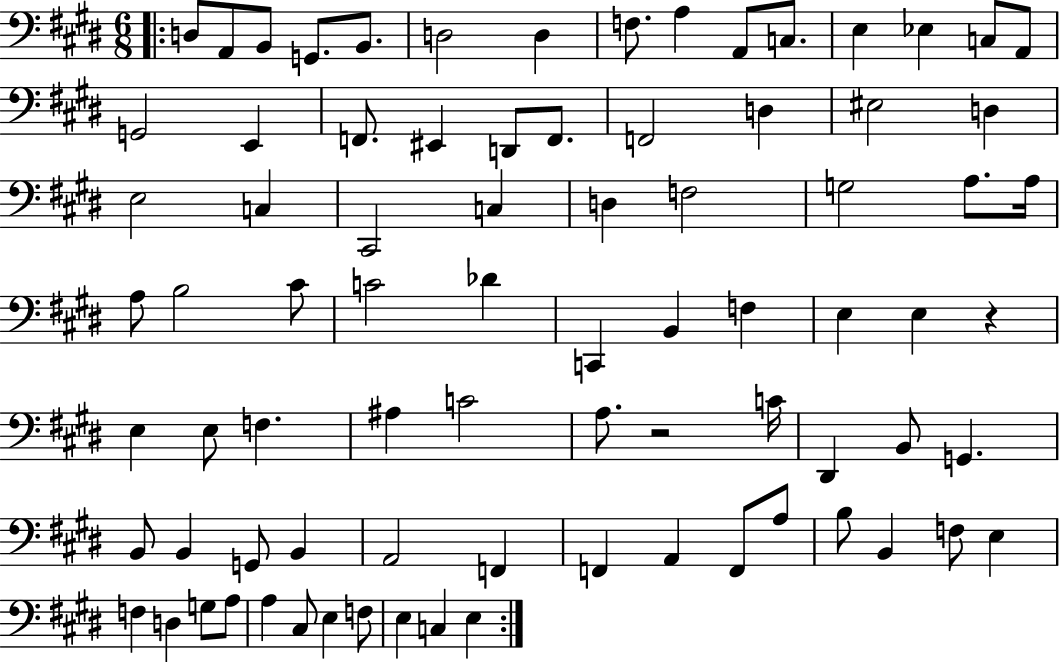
{
  \clef bass
  \numericTimeSignature
  \time 6/8
  \key e \major
  \repeat volta 2 { \bar ".|:" d8 a,8 b,8 g,8. b,8. | d2 d4 | f8. a4 a,8 c8. | e4 ees4 c8 a,8 | \break g,2 e,4 | f,8. eis,4 d,8 f,8. | f,2 d4 | eis2 d4 | \break e2 c4 | cis,2 c4 | d4 f2 | g2 a8. a16 | \break a8 b2 cis'8 | c'2 des'4 | c,4 b,4 f4 | e4 e4 r4 | \break e4 e8 f4. | ais4 c'2 | a8. r2 c'16 | dis,4 b,8 g,4. | \break b,8 b,4 g,8 b,4 | a,2 f,4 | f,4 a,4 f,8 a8 | b8 b,4 f8 e4 | \break f4 d4 g8 a8 | a4 cis8 e4 f8 | e4 c4 e4 | }
}